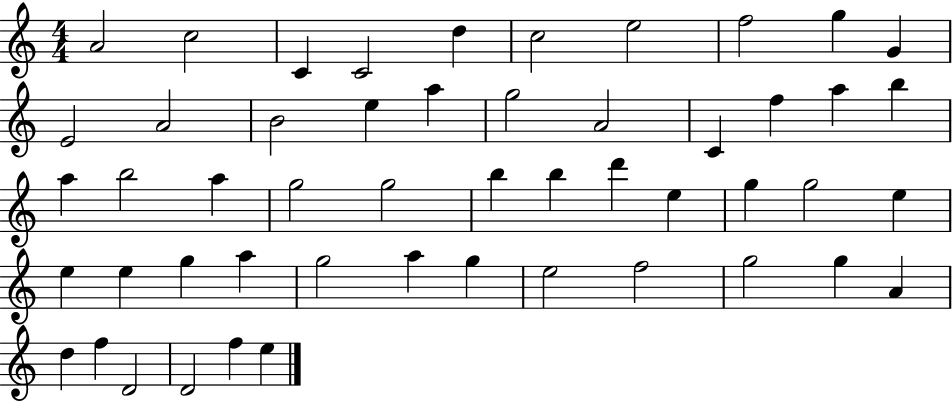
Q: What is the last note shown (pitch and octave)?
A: E5